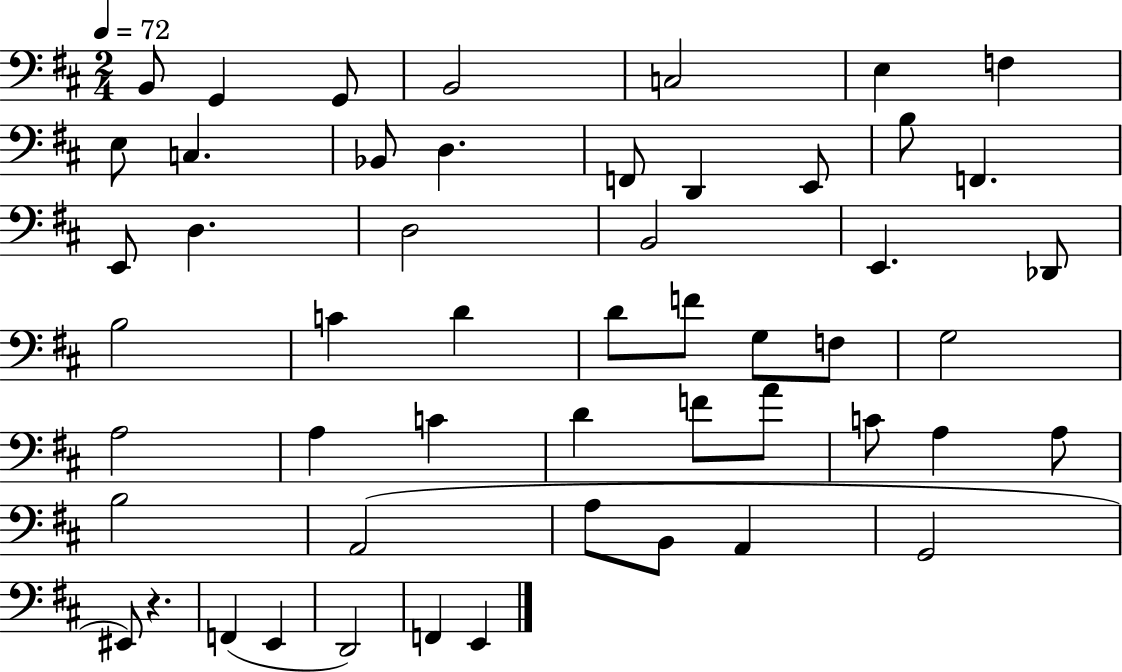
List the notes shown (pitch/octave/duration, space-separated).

B2/e G2/q G2/e B2/h C3/h E3/q F3/q E3/e C3/q. Bb2/e D3/q. F2/e D2/q E2/e B3/e F2/q. E2/e D3/q. D3/h B2/h E2/q. Db2/e B3/h C4/q D4/q D4/e F4/e G3/e F3/e G3/h A3/h A3/q C4/q D4/q F4/e A4/e C4/e A3/q A3/e B3/h A2/h A3/e B2/e A2/q G2/h E#2/e R/q. F2/q E2/q D2/h F2/q E2/q